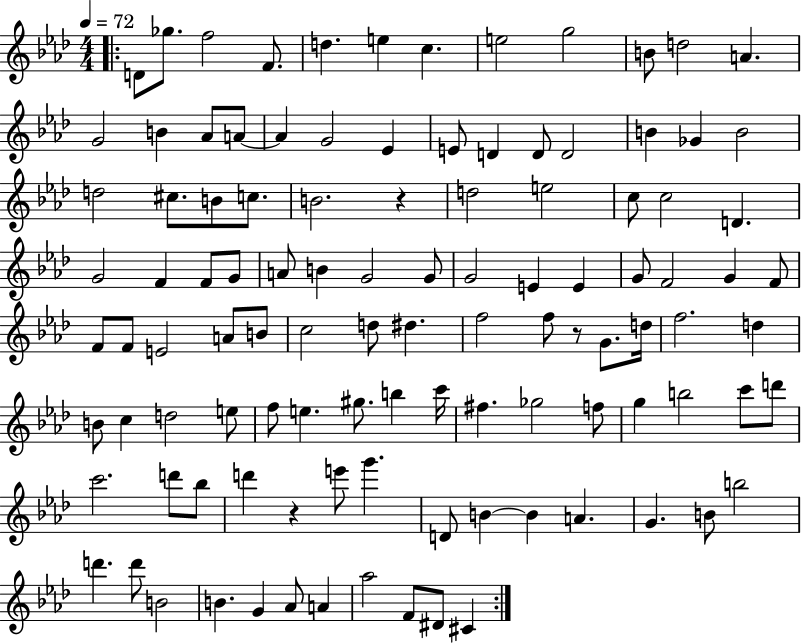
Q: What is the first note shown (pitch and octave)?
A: D4